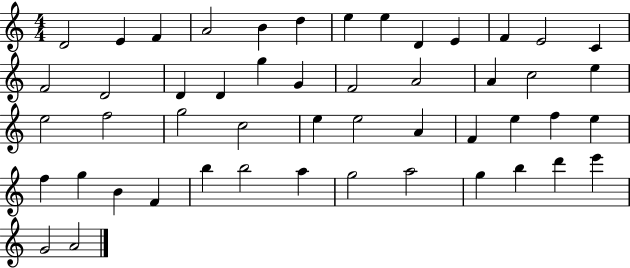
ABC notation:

X:1
T:
M:4/4
L:1/8
K:C
D4 E2 F2 | A4 B2 d2 | e2 e2 D2 E2 | F2 E4 C2 |
F4 D4 | D2 D2 g2 G2 | F4 A4 | A2 c4 e2 |
e4 f4 | g4 c4 | e2 e4 A2 | F2 e2 f2 e2 |
f2 g2 B2 F2 | b2 b4 a2 | g4 a4 | g2 b2 d'2 e'2 |
G4 A4 |]